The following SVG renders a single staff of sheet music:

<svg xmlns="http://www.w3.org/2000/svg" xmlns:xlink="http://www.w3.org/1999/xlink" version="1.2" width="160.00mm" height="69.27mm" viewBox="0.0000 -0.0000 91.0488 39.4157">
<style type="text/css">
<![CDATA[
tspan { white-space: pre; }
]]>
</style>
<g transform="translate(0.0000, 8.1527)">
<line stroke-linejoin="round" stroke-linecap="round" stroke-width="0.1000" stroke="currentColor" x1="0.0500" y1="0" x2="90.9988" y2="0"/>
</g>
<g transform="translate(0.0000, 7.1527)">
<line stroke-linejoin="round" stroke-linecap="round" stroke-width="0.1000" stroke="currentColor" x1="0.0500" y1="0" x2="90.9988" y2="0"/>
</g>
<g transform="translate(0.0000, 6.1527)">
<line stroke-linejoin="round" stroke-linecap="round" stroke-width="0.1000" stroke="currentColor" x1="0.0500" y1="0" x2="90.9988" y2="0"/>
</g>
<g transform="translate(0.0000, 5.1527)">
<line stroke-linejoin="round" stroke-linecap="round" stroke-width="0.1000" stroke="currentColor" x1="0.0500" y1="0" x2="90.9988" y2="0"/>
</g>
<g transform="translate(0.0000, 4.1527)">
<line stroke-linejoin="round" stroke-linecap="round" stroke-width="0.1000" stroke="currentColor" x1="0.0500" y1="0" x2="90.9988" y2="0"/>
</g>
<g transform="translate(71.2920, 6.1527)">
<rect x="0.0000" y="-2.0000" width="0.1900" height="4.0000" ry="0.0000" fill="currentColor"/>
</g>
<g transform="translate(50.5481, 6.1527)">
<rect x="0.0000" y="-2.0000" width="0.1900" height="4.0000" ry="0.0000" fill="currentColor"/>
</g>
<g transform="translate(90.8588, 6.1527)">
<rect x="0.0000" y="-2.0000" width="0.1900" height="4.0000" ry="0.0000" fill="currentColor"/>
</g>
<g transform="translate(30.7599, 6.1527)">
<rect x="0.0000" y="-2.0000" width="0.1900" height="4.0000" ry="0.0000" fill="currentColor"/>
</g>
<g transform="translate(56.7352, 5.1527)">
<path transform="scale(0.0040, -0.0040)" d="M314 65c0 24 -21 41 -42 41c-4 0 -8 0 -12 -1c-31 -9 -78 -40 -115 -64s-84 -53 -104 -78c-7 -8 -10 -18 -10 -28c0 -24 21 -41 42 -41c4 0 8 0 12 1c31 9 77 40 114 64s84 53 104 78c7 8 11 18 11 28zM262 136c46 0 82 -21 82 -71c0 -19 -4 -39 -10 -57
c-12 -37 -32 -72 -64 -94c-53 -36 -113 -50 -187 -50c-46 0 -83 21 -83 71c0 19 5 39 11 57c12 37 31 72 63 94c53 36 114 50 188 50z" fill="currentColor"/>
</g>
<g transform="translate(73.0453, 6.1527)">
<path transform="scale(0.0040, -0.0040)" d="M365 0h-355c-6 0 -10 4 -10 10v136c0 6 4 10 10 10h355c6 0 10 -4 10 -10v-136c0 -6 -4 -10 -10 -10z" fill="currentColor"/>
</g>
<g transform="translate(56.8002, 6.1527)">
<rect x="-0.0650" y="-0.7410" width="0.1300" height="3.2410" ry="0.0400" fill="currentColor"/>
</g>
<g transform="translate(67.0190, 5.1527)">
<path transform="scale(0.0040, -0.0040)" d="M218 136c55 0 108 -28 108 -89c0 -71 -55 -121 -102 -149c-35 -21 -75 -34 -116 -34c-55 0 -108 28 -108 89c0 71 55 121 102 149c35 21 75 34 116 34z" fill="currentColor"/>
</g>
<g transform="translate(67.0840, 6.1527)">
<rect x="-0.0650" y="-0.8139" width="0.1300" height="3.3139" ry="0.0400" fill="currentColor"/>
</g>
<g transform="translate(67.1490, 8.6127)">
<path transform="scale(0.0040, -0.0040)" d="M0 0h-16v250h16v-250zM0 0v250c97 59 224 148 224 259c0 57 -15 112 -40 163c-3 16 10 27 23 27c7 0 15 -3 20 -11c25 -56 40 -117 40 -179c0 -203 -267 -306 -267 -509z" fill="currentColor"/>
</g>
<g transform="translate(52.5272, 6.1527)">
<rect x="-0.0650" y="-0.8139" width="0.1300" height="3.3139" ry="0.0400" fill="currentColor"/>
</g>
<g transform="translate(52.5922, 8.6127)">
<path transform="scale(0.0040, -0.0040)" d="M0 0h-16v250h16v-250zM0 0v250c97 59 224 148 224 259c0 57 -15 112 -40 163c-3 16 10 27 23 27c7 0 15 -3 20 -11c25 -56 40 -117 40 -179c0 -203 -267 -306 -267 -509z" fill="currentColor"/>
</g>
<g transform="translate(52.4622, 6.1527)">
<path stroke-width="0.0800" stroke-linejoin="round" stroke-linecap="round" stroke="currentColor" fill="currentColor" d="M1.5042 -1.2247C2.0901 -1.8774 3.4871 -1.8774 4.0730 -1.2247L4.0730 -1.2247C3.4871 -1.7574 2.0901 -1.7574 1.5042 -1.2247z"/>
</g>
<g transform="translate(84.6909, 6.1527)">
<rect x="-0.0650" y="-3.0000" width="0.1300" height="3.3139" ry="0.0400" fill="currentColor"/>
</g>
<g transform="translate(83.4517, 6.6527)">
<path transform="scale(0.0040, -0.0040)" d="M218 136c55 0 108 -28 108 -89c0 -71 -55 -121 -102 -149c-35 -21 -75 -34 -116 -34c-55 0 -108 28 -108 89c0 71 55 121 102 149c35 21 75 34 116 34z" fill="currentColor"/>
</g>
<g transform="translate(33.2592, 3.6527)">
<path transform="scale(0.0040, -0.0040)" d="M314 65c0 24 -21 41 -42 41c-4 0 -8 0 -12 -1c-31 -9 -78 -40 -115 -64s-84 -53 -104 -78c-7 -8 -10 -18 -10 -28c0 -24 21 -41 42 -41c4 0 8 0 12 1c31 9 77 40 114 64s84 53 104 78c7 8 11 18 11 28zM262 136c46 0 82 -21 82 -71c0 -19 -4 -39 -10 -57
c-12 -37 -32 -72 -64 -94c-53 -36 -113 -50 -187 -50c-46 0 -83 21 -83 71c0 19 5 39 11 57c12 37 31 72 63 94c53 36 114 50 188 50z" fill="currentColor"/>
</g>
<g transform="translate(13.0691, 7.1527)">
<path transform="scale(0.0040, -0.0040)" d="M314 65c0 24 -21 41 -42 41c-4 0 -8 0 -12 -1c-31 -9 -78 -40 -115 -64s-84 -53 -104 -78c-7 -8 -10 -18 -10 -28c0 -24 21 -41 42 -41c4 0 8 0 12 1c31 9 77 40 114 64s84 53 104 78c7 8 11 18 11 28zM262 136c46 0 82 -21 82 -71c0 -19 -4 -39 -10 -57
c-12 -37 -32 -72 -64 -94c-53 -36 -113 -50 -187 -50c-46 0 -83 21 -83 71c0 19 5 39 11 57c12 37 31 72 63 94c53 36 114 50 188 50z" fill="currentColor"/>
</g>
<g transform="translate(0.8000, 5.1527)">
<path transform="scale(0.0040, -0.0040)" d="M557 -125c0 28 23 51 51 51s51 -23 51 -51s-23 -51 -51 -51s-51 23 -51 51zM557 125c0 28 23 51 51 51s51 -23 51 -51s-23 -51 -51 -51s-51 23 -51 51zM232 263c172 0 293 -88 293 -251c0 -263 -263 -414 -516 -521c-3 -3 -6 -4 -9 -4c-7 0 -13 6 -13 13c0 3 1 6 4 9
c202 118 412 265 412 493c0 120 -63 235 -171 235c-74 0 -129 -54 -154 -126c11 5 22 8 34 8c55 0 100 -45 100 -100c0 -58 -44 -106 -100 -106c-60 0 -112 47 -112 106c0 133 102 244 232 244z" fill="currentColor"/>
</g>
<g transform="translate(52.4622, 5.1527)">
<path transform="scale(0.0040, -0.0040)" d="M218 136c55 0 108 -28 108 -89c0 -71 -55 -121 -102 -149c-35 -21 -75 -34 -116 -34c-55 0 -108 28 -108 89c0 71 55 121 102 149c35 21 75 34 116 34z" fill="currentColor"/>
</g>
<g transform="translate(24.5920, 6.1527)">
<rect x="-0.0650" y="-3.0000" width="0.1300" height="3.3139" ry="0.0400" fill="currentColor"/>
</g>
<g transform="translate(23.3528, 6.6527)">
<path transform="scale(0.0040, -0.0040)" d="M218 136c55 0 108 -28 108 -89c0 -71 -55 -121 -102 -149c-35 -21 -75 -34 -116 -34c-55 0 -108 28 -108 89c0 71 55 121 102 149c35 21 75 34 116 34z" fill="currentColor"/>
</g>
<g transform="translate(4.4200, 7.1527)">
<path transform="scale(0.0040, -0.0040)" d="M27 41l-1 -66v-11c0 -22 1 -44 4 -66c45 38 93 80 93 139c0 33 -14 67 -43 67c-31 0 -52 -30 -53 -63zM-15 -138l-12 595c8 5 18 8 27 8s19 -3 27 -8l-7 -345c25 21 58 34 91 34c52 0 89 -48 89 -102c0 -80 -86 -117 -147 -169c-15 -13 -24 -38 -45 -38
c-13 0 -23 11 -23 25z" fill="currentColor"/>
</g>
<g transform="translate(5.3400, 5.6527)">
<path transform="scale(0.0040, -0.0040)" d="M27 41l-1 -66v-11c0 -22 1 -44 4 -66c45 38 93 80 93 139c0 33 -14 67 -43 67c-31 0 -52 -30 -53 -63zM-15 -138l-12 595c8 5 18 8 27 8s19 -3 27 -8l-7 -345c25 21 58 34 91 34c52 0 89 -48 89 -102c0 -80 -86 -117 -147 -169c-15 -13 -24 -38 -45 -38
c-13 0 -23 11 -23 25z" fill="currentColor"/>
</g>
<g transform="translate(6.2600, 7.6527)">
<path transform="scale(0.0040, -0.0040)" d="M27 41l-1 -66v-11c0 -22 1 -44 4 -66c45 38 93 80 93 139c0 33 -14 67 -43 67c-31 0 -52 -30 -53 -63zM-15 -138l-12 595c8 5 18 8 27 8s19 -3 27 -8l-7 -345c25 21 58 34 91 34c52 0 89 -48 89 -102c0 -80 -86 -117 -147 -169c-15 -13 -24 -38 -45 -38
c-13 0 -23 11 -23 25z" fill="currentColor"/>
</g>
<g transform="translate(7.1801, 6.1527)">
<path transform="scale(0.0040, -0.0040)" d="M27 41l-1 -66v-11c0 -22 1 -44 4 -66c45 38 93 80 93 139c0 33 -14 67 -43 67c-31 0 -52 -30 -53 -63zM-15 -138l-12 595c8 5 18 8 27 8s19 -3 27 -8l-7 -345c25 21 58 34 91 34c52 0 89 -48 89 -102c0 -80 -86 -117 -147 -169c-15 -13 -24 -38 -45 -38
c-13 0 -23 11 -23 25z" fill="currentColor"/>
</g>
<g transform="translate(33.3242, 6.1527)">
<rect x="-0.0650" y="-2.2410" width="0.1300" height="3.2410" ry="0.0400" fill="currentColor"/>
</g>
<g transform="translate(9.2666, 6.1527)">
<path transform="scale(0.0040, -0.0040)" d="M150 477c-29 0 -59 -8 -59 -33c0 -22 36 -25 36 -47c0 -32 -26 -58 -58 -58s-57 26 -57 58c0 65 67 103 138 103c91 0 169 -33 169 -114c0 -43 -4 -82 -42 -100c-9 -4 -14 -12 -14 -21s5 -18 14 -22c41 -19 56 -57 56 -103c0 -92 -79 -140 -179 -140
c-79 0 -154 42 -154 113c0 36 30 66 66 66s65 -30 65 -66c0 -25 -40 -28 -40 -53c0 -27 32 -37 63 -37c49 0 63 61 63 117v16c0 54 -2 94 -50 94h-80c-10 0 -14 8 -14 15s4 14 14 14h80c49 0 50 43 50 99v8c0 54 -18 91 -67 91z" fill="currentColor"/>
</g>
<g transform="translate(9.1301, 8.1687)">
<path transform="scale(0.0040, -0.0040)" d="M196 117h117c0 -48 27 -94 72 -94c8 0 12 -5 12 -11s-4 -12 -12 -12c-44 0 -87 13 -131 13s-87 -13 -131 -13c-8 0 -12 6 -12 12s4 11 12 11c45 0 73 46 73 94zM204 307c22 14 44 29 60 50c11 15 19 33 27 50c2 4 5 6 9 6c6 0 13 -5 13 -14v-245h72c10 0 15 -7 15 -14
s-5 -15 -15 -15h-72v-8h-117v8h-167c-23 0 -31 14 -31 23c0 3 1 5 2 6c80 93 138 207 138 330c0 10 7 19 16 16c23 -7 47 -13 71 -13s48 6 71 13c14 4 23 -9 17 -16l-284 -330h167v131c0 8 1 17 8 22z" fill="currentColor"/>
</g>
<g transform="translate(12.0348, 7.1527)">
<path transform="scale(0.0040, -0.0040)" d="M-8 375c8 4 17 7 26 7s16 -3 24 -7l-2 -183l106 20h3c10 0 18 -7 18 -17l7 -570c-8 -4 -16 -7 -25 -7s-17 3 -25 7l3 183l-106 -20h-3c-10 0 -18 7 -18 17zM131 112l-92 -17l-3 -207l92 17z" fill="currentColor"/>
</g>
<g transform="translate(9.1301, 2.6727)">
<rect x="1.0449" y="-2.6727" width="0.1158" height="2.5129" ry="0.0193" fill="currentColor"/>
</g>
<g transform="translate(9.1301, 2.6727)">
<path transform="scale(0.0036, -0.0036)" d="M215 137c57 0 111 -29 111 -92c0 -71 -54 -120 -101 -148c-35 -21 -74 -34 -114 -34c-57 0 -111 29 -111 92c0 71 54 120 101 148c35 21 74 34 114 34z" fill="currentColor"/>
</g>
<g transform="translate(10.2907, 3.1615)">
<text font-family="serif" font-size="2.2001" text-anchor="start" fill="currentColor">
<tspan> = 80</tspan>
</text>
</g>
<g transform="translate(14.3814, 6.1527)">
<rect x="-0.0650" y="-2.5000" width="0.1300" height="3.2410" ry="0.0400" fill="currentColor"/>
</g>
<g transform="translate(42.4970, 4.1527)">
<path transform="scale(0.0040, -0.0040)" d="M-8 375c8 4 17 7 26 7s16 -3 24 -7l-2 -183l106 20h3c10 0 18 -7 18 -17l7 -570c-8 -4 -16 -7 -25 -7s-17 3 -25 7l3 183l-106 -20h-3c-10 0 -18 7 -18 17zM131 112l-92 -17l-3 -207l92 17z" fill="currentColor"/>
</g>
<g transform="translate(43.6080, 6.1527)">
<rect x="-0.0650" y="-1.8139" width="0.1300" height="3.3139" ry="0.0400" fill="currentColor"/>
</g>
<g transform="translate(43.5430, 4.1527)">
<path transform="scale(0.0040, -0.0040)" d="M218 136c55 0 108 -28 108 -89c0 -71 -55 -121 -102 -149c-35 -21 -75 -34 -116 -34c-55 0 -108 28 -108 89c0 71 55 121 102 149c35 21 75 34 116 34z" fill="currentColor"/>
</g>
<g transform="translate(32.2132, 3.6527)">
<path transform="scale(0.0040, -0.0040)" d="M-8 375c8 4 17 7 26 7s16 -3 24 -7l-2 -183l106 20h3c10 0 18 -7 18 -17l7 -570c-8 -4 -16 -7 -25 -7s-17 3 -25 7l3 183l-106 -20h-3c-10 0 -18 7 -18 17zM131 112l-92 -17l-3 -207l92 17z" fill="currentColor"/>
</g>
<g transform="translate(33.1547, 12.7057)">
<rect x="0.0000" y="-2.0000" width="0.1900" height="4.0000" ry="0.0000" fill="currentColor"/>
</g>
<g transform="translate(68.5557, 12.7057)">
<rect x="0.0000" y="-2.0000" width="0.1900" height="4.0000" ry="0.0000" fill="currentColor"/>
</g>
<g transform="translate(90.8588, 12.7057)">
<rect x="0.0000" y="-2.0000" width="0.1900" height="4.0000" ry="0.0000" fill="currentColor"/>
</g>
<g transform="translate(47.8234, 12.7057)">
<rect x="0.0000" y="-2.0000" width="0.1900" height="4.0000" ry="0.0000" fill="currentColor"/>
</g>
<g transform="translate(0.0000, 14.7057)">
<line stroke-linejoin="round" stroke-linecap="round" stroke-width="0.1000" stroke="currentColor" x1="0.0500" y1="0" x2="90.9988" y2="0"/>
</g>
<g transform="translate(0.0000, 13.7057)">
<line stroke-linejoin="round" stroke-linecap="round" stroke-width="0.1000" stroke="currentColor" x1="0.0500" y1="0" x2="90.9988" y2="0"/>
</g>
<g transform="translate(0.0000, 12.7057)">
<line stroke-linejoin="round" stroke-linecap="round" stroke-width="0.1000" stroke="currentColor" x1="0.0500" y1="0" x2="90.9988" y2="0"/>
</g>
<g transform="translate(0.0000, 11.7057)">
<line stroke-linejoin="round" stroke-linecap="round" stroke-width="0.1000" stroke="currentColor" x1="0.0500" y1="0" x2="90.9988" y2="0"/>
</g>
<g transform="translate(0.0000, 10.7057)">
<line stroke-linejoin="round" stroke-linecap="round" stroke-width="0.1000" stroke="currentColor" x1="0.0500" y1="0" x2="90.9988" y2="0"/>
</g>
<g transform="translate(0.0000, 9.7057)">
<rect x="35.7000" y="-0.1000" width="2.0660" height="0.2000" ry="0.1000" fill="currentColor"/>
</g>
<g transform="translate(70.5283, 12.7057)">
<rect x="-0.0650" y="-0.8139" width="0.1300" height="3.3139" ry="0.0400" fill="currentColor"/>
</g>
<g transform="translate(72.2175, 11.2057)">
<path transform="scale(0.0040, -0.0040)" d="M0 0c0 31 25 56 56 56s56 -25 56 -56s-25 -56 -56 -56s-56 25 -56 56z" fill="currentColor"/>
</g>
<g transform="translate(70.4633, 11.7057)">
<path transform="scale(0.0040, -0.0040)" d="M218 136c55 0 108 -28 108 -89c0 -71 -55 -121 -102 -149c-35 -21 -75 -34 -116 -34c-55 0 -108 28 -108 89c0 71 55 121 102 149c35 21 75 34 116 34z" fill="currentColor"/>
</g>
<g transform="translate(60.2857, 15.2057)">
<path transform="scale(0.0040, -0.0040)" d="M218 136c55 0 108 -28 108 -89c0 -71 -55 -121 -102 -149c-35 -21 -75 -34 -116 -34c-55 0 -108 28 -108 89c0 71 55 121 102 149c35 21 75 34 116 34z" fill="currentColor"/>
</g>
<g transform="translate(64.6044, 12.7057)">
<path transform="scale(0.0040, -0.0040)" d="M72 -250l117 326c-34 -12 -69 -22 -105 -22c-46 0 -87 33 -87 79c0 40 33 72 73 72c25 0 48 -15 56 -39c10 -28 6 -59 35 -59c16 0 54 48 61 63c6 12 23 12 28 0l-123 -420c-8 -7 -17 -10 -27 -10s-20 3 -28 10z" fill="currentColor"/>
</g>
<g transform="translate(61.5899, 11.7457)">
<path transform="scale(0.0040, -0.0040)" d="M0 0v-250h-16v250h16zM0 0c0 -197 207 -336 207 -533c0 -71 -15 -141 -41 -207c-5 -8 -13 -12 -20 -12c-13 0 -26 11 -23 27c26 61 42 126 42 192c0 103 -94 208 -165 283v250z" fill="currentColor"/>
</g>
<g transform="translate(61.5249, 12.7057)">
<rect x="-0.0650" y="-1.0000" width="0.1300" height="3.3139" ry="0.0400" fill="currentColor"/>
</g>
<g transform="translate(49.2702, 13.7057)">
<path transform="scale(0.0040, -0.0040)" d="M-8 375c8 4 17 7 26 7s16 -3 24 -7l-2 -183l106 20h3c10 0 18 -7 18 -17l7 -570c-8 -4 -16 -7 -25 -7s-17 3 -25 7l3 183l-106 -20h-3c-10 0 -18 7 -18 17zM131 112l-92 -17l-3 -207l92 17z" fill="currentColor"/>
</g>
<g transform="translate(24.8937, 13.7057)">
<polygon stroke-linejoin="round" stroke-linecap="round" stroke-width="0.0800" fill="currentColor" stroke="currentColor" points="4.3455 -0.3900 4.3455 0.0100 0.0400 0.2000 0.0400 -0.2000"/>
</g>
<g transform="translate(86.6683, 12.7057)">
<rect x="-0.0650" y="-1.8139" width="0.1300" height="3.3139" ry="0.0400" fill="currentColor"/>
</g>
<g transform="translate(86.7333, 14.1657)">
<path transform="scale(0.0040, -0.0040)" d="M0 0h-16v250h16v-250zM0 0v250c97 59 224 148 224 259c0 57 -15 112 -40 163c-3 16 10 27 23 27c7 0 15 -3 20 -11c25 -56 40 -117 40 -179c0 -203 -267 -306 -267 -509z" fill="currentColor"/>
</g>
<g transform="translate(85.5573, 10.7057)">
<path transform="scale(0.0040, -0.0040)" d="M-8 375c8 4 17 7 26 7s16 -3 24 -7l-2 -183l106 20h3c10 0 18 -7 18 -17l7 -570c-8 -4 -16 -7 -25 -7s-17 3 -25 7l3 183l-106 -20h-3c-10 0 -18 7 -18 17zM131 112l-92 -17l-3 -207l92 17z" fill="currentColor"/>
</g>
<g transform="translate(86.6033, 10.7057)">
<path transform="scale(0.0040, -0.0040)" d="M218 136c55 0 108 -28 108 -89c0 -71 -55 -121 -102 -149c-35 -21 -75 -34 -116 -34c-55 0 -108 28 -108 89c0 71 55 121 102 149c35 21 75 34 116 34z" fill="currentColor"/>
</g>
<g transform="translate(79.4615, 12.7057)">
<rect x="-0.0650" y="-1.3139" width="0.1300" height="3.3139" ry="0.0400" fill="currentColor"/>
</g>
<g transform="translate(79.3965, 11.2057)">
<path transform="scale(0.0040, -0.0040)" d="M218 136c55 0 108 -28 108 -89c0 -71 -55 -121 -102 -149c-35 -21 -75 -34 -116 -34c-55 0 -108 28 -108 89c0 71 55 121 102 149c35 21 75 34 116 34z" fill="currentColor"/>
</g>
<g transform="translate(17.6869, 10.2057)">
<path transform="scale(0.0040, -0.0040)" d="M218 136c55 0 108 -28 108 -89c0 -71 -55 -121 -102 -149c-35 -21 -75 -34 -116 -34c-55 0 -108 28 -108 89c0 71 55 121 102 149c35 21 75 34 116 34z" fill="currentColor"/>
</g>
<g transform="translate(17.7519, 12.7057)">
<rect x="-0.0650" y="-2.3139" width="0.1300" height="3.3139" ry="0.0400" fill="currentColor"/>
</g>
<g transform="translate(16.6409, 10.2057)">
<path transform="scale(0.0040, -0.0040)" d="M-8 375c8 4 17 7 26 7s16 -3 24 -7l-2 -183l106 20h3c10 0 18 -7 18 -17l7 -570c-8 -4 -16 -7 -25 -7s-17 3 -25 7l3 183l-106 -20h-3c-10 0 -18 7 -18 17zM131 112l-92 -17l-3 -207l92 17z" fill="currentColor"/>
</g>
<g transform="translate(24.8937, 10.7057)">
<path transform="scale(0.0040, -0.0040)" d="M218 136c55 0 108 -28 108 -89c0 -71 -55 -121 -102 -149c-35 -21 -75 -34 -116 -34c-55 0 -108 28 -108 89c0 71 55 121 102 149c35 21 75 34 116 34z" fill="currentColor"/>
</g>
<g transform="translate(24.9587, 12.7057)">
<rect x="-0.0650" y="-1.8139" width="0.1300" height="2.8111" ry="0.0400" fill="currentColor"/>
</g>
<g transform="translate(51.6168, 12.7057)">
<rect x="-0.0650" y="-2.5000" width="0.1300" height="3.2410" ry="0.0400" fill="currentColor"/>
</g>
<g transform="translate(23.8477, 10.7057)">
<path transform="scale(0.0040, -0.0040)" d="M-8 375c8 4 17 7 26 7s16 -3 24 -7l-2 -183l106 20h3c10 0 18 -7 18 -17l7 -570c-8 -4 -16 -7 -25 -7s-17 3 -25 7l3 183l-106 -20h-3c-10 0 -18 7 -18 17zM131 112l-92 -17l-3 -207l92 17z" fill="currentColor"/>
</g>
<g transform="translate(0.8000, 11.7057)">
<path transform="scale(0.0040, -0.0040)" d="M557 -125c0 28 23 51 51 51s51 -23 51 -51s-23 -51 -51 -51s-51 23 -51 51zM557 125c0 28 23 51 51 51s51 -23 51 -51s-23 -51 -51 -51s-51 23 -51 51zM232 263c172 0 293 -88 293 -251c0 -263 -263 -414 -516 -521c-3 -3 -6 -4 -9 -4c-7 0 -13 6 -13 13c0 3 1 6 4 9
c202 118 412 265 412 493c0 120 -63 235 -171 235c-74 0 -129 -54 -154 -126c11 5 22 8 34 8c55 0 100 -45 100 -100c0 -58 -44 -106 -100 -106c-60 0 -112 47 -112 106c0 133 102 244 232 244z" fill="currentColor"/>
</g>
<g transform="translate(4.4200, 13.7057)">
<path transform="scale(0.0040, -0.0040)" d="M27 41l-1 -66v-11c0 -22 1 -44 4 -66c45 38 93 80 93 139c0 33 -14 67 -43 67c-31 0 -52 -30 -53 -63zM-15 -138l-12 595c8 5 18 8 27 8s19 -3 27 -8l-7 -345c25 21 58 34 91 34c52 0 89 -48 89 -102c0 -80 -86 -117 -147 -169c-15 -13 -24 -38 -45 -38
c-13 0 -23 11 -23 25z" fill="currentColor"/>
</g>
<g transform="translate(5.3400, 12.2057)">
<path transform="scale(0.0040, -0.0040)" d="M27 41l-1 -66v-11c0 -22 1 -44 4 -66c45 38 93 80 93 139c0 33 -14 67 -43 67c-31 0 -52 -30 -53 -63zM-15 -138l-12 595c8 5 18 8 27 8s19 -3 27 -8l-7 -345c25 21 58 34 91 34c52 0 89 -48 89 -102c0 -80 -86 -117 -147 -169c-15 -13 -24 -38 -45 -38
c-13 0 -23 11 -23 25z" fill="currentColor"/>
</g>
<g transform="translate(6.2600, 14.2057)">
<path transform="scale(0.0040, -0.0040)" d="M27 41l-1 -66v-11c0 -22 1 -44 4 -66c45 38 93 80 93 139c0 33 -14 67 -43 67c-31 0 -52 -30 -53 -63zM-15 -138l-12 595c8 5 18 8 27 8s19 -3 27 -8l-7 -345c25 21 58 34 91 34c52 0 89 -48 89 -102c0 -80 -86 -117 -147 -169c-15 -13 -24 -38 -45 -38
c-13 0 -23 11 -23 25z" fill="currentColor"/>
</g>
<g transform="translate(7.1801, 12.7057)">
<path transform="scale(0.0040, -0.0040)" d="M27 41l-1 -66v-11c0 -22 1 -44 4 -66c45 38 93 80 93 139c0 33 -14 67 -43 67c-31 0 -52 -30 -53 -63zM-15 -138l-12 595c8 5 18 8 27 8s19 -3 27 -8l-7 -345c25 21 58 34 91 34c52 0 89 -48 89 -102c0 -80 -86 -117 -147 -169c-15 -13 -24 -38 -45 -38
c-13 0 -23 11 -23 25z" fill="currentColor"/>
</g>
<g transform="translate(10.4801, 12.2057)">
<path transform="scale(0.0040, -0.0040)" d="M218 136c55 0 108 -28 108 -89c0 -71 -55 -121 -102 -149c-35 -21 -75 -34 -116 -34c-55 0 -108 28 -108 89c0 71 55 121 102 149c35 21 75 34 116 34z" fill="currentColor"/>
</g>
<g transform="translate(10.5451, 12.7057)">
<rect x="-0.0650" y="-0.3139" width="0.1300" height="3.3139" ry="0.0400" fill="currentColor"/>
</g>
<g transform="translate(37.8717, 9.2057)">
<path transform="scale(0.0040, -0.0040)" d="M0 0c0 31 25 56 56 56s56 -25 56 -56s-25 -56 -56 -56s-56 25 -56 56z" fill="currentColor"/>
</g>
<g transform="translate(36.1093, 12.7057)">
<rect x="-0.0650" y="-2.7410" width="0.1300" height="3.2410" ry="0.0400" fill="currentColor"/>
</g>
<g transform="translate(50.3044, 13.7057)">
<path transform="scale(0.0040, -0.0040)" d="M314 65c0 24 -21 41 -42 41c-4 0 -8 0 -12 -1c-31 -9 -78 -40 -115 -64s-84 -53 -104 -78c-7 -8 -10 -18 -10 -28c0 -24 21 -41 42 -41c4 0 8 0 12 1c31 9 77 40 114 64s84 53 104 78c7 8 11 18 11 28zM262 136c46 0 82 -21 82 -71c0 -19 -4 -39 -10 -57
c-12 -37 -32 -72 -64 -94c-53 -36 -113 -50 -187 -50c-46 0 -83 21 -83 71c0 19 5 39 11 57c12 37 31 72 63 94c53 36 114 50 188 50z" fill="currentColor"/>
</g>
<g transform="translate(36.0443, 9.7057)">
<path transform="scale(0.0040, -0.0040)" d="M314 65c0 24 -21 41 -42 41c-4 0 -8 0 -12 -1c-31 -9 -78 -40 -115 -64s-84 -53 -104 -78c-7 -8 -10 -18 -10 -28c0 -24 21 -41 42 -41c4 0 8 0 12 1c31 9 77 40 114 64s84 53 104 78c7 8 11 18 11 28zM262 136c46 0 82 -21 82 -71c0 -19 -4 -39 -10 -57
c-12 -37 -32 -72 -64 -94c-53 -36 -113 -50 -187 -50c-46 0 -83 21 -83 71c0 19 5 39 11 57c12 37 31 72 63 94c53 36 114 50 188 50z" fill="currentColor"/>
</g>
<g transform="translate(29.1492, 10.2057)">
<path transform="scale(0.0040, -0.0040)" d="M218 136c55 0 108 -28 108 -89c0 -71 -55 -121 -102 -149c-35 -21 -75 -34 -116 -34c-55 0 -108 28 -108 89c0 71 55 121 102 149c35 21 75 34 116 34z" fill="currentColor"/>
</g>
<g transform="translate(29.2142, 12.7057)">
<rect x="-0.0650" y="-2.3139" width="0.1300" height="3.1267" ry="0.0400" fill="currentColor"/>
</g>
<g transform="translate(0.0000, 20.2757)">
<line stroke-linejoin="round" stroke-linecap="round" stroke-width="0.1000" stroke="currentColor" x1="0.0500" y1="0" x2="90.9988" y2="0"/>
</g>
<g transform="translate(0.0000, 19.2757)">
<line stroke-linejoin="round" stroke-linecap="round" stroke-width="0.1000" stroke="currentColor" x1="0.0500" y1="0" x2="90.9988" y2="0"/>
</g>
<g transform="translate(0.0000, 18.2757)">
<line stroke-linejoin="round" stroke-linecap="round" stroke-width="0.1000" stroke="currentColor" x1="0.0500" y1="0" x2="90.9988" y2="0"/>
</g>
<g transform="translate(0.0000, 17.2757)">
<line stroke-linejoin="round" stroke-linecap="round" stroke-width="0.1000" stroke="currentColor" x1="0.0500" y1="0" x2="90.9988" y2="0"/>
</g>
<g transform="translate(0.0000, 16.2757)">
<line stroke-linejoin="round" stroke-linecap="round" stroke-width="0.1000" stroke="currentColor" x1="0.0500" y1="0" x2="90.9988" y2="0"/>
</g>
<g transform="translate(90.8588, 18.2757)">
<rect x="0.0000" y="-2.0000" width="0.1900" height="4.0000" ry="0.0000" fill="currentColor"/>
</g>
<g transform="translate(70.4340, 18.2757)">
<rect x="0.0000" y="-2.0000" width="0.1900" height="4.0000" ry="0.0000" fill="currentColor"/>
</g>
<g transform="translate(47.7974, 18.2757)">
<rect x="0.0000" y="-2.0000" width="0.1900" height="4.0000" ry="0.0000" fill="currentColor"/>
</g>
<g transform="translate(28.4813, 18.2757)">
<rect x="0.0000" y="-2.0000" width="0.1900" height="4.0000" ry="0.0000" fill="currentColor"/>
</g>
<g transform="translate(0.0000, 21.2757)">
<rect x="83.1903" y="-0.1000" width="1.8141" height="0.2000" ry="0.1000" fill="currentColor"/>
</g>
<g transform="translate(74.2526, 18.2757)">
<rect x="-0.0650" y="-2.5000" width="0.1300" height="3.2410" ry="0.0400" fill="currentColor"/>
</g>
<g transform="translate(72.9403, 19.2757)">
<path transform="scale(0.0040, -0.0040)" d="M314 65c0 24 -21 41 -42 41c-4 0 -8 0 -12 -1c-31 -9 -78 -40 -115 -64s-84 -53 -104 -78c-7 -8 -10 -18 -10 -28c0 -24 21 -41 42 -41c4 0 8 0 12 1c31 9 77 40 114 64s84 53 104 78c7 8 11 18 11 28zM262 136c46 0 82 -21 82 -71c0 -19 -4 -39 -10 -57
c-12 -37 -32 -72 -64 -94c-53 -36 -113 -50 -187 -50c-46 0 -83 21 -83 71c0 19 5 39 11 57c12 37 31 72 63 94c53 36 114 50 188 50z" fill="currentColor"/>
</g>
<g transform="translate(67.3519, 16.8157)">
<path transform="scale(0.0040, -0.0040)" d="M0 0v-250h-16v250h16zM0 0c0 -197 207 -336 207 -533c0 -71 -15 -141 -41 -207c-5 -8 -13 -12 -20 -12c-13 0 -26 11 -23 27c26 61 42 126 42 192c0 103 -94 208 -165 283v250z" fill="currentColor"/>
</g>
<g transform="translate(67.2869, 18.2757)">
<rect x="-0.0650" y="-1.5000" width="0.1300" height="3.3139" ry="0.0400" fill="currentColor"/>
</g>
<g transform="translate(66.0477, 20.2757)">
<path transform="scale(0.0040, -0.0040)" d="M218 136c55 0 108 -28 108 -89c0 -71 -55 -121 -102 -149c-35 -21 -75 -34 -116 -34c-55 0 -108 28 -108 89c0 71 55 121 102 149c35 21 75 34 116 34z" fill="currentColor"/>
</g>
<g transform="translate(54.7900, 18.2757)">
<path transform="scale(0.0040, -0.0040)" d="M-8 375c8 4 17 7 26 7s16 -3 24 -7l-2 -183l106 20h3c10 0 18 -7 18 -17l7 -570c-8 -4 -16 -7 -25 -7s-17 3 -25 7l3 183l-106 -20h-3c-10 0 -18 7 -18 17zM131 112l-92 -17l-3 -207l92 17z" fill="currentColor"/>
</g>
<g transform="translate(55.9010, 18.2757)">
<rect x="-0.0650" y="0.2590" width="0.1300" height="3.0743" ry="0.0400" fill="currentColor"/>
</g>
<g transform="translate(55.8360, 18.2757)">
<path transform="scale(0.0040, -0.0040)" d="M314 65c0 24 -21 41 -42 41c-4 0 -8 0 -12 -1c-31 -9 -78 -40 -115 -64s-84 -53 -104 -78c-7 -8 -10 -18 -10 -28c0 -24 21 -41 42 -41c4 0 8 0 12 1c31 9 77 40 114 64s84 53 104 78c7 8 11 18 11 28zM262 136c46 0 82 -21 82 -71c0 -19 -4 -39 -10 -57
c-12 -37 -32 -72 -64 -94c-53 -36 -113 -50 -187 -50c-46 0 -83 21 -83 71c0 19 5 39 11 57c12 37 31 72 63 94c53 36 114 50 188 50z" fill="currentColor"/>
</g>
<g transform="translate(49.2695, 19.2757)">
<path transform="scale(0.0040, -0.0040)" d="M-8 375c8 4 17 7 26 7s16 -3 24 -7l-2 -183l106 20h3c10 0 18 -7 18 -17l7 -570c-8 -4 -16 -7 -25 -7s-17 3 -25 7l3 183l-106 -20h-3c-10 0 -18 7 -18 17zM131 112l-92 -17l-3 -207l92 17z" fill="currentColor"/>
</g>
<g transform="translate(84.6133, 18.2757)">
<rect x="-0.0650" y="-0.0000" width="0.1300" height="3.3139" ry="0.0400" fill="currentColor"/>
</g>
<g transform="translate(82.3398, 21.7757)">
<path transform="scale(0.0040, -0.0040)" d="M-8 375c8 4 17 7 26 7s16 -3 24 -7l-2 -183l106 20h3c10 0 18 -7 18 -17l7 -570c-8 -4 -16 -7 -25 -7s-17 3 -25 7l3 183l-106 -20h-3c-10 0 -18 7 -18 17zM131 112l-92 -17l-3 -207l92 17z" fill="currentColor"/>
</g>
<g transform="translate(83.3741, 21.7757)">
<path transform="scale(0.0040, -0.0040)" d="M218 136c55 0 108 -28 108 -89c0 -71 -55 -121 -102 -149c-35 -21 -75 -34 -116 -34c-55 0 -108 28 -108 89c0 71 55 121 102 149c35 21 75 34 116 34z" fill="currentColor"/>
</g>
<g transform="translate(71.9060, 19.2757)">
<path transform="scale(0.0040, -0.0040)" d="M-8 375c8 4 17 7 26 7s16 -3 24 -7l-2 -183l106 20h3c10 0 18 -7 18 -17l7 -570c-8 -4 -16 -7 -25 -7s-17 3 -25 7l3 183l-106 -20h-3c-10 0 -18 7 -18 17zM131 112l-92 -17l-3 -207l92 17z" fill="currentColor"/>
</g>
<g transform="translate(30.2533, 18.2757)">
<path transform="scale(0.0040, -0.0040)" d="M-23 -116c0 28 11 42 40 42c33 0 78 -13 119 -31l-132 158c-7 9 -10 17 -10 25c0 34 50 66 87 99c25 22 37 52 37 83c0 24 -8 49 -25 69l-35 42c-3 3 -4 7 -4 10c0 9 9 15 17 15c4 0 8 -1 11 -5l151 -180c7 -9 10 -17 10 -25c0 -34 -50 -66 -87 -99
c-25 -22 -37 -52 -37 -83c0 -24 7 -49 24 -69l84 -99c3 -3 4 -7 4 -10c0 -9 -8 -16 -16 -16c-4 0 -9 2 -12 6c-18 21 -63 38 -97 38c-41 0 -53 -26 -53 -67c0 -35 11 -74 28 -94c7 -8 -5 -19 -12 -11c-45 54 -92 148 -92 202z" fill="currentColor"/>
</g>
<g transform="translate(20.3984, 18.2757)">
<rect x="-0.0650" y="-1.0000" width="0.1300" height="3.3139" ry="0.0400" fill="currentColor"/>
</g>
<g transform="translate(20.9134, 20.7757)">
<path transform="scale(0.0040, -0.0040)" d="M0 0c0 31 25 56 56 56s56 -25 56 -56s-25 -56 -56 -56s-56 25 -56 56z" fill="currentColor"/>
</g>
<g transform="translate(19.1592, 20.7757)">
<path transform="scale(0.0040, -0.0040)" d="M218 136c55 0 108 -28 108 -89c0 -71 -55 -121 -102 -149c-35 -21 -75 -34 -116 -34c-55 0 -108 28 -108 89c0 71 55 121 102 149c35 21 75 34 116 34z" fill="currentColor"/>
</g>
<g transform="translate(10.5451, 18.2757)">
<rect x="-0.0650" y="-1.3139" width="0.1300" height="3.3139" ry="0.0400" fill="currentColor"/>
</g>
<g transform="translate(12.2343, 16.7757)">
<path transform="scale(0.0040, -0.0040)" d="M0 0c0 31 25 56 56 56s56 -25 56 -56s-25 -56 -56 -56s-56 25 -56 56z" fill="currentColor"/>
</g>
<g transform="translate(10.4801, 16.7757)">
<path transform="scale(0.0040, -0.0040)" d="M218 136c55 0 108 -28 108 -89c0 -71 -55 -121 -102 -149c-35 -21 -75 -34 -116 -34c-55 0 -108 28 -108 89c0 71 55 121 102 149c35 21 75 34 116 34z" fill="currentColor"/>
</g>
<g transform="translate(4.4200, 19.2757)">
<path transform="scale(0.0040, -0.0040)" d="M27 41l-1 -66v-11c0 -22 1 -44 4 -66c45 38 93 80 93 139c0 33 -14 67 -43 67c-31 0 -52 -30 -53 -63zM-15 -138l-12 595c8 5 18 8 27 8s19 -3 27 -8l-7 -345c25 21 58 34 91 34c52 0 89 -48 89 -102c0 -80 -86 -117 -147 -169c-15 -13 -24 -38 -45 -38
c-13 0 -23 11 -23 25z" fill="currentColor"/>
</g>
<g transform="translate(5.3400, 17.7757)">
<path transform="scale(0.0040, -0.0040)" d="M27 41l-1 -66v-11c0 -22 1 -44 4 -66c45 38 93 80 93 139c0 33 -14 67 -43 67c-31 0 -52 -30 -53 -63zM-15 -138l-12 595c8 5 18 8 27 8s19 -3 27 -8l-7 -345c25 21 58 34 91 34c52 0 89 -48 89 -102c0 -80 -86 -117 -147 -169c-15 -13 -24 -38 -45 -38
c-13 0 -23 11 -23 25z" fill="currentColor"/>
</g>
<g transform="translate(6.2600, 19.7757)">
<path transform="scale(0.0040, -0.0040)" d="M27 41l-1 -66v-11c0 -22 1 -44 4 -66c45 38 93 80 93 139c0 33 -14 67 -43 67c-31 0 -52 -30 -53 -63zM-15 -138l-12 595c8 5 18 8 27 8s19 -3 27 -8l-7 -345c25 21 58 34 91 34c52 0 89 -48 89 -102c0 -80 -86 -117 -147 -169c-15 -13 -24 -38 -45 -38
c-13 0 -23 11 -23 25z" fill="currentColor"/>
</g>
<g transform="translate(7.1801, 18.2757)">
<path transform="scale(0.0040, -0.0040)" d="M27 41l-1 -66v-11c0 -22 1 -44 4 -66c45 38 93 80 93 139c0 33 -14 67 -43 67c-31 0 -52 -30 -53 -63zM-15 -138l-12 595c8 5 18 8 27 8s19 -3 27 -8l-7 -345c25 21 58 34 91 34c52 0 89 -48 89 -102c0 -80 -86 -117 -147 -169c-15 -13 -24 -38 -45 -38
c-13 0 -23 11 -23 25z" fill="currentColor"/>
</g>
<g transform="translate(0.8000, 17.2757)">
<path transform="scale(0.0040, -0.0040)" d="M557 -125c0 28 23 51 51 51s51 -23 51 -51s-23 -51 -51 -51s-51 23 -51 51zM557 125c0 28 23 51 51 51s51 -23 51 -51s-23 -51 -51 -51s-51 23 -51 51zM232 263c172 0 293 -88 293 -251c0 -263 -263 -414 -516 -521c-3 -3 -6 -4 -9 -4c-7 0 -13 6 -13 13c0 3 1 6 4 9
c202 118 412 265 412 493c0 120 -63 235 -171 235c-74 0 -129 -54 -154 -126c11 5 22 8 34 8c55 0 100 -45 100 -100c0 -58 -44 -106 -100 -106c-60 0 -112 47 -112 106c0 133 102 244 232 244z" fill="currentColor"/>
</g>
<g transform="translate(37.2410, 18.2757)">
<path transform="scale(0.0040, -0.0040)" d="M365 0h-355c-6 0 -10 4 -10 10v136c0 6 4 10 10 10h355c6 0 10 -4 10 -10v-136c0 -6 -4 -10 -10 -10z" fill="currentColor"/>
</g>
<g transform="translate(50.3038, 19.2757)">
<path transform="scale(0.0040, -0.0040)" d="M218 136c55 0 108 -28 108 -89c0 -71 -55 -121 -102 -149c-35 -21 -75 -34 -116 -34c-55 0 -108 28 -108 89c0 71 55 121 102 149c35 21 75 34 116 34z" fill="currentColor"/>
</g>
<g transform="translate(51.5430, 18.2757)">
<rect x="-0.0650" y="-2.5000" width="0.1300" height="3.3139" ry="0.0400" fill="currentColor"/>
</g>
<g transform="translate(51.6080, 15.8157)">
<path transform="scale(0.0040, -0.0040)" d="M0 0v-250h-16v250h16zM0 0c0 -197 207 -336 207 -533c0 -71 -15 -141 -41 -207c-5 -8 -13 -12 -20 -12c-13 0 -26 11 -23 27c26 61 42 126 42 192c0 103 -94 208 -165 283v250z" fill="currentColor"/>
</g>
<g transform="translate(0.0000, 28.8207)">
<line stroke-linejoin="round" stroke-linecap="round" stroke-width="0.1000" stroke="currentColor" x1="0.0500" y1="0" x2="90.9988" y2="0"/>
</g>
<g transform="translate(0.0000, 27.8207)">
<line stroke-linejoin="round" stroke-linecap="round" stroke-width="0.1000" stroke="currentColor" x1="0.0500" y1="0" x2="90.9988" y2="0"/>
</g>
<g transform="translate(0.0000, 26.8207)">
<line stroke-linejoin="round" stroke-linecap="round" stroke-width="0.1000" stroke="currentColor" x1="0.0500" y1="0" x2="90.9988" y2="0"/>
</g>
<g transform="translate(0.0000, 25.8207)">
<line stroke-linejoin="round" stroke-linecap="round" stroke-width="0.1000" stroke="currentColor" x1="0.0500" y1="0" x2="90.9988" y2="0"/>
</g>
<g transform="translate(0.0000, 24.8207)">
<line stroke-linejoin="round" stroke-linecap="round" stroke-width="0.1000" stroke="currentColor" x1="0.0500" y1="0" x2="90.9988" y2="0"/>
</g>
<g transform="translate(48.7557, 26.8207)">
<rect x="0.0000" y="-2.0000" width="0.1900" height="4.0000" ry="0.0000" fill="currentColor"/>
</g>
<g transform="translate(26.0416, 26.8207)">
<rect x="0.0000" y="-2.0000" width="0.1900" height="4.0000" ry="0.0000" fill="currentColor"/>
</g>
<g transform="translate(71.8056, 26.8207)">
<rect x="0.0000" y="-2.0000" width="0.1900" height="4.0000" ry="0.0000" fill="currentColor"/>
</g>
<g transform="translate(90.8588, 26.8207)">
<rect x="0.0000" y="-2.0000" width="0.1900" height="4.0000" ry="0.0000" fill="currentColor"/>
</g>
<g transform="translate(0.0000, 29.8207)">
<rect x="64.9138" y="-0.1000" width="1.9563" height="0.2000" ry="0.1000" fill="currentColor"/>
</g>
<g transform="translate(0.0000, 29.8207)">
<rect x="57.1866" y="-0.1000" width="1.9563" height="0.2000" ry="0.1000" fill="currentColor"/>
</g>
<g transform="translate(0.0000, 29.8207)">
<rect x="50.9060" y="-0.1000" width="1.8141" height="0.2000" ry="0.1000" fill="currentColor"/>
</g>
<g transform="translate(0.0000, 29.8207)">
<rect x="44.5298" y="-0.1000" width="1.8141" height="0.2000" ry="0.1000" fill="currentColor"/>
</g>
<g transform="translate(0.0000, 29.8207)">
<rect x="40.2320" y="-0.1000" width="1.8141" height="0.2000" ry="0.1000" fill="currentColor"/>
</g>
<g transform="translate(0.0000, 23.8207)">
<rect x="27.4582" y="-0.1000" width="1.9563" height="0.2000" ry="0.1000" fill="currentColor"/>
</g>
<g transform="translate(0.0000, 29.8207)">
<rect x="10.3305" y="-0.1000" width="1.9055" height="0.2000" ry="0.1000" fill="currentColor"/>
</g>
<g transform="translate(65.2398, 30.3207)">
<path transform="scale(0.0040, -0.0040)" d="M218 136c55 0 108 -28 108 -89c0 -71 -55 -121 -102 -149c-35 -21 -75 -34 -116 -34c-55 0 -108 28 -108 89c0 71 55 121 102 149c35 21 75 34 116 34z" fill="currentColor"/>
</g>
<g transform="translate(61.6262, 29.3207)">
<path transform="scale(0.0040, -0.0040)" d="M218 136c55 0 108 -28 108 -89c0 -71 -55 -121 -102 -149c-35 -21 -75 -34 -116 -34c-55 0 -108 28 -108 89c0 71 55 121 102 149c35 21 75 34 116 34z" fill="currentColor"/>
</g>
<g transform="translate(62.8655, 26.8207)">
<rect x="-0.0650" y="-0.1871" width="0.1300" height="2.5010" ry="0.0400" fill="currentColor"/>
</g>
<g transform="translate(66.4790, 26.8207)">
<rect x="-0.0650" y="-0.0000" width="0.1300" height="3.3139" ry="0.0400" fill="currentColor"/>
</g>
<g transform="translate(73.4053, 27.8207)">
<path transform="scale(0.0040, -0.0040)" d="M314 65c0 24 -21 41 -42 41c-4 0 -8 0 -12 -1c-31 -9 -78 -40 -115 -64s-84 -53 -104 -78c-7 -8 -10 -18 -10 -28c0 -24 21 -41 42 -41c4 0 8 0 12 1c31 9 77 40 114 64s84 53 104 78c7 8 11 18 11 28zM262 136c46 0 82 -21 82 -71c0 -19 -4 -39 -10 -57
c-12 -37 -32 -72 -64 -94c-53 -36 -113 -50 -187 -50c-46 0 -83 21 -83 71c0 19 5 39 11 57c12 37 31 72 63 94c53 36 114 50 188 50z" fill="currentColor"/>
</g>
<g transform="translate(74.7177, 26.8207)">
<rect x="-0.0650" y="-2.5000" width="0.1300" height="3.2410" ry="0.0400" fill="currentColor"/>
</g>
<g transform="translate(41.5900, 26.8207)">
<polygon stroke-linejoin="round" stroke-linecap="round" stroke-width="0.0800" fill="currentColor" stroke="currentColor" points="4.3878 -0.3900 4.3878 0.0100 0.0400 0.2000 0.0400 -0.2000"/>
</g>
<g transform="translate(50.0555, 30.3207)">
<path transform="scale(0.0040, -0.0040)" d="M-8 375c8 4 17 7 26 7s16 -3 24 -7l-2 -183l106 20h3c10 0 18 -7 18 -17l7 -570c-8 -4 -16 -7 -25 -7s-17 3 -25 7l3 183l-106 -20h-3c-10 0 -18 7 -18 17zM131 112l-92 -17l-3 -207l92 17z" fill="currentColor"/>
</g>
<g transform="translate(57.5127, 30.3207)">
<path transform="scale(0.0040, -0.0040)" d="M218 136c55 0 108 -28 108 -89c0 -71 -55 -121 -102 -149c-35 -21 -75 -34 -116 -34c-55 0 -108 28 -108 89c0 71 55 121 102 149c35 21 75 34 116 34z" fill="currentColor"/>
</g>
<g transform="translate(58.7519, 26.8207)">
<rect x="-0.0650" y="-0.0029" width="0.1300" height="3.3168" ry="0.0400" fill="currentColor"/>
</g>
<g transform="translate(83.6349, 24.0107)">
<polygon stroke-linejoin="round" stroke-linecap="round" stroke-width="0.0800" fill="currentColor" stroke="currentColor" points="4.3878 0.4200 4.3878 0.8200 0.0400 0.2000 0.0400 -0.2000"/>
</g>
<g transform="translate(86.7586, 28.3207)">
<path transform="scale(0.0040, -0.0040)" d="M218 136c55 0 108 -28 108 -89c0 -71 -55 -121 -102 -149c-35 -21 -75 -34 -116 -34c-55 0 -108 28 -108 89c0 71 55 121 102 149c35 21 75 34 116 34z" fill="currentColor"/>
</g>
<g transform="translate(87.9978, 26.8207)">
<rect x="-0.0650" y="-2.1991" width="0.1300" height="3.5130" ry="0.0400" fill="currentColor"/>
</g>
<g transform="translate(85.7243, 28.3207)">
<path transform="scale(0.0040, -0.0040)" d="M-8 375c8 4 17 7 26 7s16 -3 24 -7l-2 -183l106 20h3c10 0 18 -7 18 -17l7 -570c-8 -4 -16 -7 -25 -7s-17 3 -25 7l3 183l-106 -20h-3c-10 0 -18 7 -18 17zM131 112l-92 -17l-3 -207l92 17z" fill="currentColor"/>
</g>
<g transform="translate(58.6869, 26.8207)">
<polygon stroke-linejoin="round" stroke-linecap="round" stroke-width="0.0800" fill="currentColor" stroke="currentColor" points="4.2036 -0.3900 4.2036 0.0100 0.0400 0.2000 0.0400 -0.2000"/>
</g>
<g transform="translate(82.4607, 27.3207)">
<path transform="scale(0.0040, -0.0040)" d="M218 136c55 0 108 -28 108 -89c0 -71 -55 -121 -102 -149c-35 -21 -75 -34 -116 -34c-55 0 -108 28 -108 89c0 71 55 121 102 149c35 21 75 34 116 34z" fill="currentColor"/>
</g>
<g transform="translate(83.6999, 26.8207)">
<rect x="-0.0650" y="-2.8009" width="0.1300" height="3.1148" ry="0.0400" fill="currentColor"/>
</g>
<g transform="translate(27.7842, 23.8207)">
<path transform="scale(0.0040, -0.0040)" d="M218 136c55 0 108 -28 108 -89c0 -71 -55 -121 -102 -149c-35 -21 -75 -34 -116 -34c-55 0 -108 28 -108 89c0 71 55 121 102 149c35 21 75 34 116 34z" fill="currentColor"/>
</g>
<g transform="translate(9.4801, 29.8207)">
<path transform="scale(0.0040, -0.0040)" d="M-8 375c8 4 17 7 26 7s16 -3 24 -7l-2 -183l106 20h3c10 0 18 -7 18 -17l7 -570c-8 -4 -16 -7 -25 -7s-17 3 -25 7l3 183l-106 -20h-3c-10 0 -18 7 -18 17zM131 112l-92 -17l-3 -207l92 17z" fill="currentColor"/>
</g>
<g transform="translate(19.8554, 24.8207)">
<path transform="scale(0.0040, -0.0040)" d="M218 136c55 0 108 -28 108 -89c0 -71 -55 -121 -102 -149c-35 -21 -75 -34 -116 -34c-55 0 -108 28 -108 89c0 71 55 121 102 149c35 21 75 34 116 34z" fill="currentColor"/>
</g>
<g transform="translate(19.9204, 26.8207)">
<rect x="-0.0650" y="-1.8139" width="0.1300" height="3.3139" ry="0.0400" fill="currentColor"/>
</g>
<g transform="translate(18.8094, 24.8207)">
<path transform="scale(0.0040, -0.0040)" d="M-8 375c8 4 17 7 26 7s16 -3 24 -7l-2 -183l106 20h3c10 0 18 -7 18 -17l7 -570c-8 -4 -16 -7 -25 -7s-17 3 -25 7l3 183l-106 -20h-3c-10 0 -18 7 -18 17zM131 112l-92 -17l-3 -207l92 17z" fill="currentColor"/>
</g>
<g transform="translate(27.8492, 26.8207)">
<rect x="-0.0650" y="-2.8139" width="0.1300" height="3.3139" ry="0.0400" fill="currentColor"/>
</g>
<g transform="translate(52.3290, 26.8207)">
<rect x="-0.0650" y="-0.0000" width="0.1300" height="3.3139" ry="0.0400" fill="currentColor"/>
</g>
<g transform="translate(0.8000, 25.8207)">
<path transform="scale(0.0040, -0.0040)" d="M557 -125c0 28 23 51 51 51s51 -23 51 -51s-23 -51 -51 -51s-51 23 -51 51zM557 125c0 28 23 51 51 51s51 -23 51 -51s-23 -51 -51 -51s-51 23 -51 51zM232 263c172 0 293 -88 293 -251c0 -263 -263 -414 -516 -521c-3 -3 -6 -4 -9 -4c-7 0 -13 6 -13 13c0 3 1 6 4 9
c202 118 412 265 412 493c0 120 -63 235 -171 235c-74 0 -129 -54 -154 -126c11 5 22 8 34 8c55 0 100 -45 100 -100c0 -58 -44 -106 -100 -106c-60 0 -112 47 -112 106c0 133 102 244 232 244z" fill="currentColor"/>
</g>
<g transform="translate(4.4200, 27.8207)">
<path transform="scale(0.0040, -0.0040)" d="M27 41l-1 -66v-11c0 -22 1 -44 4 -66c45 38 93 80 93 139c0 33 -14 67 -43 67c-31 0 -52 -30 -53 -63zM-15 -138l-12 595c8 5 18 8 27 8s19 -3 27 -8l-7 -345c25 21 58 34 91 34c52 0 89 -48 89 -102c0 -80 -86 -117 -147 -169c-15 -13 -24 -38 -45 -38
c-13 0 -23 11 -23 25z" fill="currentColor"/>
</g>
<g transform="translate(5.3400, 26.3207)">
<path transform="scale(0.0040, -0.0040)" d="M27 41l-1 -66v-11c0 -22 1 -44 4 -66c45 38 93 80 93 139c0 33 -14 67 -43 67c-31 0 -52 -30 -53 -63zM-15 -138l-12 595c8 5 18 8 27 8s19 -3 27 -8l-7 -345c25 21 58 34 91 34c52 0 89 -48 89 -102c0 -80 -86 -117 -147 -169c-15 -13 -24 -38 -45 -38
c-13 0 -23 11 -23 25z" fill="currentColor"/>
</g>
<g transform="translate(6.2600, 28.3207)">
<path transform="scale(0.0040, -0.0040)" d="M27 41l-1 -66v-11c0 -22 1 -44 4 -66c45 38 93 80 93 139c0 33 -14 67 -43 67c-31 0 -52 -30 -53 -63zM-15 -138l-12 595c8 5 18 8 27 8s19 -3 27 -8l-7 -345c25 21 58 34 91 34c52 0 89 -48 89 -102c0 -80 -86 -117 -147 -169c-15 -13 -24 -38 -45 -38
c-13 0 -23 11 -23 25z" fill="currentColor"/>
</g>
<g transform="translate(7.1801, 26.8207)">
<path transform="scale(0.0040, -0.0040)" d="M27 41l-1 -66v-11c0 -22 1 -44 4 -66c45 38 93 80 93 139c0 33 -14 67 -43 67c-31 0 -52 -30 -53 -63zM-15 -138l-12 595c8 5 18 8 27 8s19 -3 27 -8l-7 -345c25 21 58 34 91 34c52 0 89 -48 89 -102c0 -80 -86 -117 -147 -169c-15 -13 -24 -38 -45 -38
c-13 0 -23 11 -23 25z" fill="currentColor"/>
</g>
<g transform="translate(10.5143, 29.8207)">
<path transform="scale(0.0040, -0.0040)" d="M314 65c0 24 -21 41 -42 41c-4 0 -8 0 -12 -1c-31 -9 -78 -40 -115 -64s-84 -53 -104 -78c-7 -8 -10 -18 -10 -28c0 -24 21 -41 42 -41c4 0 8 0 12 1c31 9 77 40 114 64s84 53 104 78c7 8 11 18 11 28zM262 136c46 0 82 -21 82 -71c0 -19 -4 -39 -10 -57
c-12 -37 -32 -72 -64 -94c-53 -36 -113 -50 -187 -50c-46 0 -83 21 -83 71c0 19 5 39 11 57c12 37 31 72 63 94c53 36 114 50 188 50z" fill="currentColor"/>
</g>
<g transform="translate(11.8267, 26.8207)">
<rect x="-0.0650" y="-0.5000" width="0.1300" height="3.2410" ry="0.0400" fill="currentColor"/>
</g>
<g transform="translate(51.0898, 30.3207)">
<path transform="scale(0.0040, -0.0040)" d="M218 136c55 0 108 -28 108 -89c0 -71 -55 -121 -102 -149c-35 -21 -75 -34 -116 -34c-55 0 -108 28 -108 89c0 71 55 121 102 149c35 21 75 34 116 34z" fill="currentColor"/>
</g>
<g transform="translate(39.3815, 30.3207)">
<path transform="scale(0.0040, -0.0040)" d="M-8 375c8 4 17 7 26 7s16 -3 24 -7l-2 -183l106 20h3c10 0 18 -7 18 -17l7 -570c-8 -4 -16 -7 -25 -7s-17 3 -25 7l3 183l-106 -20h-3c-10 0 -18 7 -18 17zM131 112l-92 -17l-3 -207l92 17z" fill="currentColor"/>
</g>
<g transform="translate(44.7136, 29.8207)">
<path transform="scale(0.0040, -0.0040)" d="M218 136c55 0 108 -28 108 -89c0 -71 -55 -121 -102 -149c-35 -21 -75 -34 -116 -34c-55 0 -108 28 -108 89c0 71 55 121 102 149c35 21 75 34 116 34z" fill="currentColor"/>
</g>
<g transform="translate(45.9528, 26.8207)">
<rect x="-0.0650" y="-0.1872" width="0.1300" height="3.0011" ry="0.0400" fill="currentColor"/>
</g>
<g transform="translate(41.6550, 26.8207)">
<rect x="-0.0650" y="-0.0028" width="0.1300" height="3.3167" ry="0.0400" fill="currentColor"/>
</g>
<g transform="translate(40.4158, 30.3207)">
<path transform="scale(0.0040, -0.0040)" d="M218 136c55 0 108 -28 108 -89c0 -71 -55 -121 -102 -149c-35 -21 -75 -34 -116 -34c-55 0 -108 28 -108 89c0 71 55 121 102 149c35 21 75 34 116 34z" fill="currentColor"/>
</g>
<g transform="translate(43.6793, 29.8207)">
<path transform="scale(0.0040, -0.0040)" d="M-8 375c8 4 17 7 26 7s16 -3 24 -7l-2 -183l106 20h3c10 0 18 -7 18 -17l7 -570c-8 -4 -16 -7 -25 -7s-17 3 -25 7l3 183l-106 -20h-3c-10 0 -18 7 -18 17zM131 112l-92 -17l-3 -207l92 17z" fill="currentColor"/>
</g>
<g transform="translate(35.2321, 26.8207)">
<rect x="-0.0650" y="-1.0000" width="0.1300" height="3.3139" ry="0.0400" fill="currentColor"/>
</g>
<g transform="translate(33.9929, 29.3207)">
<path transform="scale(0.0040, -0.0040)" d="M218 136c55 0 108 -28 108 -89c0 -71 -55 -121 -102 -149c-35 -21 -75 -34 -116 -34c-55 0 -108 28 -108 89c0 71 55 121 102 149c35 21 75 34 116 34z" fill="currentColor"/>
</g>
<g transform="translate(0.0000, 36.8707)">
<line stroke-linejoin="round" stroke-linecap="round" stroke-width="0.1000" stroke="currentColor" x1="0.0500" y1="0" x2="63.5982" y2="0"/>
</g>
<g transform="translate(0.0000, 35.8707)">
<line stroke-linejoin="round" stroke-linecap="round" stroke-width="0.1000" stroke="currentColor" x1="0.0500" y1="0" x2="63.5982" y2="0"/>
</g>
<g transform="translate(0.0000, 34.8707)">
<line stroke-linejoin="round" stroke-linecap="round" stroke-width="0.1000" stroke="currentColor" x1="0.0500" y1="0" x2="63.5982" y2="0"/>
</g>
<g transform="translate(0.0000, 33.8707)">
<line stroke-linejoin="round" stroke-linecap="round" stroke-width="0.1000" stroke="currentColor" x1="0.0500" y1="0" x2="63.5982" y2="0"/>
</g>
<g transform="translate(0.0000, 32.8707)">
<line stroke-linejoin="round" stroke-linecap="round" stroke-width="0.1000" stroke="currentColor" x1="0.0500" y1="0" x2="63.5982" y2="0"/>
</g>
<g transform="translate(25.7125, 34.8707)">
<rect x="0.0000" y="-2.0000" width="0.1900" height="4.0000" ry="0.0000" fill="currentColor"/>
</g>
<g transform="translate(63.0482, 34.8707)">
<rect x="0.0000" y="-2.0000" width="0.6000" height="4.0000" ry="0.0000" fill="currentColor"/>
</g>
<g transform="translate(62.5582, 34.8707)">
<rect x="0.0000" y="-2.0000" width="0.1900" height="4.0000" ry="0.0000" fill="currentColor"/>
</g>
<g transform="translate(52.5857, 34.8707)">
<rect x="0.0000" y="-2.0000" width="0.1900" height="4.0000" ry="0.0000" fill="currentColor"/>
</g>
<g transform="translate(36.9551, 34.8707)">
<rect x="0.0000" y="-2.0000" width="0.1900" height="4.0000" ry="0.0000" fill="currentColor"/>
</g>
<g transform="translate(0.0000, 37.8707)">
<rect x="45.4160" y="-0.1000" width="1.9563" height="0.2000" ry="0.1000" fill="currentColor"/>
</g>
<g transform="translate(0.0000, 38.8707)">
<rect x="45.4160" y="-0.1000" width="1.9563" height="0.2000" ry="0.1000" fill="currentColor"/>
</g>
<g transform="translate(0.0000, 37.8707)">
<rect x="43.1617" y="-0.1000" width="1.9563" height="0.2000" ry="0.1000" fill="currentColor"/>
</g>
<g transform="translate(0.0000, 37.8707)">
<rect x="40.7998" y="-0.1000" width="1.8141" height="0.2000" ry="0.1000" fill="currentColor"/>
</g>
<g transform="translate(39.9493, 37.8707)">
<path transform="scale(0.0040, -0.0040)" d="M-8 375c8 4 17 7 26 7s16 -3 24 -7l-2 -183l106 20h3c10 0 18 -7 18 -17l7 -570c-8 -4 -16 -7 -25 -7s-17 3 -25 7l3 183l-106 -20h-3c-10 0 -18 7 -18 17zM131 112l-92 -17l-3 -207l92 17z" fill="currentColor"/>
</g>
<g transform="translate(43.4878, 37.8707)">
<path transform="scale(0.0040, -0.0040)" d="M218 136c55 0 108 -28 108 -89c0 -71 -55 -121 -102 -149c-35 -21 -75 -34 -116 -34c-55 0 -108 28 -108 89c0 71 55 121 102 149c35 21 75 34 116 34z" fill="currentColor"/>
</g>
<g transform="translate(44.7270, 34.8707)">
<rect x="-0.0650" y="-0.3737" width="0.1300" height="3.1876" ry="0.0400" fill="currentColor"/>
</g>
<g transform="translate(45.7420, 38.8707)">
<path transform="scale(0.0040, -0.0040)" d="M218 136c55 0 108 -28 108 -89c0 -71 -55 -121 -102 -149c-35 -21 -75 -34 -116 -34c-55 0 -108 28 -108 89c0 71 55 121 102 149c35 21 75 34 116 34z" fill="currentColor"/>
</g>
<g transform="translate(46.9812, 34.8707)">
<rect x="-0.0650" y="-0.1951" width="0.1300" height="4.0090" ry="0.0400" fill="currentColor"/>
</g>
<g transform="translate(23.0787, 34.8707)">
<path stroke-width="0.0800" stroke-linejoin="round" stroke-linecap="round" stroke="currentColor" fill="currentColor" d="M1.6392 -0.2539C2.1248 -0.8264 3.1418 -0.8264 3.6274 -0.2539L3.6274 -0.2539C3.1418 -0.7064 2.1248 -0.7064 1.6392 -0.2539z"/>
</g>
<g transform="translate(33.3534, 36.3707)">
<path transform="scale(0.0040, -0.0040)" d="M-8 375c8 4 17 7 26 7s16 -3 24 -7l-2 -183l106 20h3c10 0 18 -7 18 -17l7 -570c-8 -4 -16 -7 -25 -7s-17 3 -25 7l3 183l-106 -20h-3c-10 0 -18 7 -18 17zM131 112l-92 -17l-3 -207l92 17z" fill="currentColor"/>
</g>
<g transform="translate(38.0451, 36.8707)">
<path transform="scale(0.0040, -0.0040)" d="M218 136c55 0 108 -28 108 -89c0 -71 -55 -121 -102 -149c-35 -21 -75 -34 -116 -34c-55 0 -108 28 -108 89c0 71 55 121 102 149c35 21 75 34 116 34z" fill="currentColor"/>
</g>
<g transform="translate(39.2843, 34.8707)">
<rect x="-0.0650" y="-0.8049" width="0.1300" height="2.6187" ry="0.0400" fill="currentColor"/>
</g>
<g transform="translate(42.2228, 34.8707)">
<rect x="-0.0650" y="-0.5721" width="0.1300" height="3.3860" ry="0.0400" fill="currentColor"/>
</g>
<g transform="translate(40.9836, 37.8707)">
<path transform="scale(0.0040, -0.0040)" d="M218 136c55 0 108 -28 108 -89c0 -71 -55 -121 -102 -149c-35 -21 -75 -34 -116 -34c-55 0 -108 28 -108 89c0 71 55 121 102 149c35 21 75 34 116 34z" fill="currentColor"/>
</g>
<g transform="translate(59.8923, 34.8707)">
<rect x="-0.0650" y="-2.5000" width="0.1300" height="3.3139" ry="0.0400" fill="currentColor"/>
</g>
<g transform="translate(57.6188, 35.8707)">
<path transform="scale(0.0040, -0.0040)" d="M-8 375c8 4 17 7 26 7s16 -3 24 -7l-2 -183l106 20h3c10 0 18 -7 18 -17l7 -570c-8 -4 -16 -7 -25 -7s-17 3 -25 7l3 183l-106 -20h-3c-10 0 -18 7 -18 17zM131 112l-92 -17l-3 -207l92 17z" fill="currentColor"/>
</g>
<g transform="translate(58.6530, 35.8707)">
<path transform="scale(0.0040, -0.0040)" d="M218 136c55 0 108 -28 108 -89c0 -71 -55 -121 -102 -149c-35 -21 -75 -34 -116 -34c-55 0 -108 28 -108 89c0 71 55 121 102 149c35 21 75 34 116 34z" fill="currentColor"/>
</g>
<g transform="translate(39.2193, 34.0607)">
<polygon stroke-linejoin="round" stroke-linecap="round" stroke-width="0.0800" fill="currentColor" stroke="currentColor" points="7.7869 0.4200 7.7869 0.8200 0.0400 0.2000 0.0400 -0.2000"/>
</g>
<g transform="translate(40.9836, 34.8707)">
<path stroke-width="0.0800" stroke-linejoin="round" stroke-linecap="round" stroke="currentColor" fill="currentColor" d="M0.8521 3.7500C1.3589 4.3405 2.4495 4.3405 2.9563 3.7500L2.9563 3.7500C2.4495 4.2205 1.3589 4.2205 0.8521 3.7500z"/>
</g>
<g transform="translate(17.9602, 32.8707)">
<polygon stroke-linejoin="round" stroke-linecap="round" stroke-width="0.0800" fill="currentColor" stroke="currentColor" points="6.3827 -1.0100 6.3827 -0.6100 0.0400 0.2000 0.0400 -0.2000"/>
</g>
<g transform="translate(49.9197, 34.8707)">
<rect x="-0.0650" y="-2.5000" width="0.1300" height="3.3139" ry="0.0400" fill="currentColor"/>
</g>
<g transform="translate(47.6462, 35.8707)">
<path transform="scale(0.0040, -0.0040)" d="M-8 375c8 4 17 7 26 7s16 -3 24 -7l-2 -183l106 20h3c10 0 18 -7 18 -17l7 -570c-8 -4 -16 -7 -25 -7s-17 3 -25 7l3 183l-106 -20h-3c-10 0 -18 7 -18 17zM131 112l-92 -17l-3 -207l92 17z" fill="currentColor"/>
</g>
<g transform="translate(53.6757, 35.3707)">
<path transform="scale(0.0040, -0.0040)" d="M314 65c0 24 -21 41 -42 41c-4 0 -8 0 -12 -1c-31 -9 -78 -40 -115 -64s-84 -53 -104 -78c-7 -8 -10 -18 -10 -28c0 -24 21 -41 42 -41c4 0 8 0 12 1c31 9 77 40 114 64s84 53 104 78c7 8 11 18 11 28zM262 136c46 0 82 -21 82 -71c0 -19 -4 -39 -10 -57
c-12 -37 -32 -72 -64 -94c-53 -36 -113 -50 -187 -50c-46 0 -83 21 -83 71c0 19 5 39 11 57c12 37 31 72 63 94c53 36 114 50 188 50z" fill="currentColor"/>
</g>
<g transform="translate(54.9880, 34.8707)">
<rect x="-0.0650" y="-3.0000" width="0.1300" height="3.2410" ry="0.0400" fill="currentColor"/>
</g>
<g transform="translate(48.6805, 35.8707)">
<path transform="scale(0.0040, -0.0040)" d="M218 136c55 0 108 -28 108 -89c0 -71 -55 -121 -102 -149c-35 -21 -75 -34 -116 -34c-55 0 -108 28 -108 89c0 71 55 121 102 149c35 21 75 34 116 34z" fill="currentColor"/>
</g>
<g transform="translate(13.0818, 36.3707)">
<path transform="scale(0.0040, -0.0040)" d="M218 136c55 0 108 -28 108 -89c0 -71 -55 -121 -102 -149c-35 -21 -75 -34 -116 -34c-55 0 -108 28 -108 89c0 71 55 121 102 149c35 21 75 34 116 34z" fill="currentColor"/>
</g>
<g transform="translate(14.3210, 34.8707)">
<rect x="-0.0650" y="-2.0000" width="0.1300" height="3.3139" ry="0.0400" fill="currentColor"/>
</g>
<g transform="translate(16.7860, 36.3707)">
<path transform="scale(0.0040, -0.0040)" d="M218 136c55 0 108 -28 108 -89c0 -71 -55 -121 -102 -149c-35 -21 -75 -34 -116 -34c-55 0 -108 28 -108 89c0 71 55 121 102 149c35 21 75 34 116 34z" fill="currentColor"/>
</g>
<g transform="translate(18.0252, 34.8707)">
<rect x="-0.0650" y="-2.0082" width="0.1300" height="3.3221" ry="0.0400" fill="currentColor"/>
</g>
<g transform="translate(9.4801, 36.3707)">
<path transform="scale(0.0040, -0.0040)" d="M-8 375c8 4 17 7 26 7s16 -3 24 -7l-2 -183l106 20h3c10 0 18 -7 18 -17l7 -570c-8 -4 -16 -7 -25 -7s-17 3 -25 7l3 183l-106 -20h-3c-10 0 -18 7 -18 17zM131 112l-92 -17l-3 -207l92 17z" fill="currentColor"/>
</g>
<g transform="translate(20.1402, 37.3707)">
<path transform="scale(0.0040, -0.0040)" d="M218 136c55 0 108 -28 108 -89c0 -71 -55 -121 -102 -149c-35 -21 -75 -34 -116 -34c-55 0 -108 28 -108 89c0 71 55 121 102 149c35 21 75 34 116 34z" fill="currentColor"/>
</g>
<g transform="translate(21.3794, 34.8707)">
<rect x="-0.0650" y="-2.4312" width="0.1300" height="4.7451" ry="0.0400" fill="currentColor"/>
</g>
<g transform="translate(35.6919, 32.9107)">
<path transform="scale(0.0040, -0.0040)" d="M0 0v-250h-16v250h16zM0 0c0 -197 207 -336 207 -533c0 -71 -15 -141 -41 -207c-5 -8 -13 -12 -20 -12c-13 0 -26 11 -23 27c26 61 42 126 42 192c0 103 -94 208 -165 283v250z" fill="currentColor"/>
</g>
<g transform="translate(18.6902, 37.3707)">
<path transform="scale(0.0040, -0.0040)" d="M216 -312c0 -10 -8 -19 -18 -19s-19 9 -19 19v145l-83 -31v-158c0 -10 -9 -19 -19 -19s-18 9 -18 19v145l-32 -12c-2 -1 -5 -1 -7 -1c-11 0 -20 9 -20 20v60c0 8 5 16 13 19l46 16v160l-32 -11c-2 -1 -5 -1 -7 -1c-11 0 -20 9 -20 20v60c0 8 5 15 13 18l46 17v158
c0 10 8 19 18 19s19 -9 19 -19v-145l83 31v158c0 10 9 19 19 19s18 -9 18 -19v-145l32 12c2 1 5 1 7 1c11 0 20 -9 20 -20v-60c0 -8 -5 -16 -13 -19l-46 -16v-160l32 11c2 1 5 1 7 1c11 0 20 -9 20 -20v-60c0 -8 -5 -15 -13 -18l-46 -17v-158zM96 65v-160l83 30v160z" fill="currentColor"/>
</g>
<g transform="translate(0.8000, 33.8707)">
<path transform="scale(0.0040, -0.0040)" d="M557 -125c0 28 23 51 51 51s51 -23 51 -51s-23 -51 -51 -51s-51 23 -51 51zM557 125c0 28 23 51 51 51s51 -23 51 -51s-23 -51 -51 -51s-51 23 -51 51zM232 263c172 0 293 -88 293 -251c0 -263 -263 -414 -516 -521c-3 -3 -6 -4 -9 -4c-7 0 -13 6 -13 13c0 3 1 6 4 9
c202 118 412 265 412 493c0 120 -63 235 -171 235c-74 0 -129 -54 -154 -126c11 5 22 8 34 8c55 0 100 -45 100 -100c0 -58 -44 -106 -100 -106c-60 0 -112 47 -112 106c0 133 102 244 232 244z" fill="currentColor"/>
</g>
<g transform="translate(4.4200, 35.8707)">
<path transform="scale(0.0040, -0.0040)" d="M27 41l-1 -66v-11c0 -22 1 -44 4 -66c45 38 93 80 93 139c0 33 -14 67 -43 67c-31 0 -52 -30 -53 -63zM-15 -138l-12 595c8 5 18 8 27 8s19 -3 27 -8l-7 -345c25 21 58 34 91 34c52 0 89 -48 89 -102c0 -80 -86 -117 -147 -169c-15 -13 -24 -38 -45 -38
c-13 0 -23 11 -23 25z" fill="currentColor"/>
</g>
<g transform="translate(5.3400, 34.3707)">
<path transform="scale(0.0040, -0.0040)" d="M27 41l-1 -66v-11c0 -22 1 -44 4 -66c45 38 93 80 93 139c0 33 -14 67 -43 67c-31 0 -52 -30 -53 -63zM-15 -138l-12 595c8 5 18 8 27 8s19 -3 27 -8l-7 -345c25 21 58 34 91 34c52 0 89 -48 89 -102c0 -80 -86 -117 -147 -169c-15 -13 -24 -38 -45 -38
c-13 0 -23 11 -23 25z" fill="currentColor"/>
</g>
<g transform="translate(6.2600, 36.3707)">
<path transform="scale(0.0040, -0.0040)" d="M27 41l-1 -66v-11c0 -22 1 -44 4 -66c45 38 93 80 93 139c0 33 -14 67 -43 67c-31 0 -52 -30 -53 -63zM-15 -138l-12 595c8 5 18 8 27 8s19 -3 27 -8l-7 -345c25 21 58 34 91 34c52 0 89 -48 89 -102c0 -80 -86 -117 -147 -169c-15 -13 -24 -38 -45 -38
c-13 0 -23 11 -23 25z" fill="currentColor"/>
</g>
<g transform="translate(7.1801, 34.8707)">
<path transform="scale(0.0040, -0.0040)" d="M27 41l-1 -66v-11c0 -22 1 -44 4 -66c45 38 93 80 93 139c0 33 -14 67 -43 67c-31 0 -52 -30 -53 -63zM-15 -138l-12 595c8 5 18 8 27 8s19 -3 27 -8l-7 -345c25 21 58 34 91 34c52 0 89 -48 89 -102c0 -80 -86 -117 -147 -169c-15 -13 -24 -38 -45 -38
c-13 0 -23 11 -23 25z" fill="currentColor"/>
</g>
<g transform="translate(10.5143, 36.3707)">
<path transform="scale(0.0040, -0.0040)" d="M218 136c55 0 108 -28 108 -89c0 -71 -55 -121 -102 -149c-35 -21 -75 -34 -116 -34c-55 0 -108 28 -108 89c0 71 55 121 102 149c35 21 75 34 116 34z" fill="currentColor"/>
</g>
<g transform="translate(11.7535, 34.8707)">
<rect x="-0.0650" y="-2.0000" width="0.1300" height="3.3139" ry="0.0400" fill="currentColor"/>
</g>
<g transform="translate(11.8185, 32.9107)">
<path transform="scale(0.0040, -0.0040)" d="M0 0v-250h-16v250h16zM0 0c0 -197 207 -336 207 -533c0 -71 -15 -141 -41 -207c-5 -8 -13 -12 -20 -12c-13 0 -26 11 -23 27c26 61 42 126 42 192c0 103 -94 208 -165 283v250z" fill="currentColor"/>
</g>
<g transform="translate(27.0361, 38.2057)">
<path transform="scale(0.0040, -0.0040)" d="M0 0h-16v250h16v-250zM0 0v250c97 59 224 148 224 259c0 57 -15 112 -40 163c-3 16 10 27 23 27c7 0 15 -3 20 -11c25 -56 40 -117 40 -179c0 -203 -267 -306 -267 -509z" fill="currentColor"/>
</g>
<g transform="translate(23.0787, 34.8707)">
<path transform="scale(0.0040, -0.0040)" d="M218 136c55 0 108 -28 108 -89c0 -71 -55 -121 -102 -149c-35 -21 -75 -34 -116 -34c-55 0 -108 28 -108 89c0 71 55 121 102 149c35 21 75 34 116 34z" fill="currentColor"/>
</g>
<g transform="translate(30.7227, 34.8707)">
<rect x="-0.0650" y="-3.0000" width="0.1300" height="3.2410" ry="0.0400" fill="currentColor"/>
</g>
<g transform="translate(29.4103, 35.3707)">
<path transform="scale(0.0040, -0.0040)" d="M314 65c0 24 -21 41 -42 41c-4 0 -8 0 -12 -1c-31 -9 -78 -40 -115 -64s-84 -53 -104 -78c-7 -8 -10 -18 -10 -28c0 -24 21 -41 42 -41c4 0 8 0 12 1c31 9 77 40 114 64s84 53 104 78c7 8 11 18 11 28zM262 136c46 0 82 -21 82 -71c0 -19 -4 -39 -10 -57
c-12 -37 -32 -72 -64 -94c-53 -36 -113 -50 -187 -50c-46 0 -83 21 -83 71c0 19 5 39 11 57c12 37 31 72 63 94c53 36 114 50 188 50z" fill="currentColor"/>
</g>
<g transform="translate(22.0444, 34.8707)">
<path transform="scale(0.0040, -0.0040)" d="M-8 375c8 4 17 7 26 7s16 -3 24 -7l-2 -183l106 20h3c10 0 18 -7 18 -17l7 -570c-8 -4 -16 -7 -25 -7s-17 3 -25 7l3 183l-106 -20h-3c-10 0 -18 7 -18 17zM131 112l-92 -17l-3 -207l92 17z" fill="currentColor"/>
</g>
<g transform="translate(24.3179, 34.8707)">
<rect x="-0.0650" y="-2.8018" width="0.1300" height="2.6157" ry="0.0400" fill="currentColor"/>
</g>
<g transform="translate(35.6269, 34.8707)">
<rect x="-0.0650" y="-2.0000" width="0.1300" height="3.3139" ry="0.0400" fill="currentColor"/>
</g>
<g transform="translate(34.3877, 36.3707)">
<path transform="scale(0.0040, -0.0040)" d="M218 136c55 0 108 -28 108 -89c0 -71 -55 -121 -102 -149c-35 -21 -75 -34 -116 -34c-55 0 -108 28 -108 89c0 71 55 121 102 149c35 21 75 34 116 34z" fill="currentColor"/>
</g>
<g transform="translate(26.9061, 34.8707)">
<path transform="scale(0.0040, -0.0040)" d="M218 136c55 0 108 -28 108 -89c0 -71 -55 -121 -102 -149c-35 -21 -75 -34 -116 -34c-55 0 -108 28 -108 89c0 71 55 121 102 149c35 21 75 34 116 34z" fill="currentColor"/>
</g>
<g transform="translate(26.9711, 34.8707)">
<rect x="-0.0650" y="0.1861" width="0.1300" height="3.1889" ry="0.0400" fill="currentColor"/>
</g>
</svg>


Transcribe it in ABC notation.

X:1
T:
M:3/4
L:1/8
Q:1/4=80
K:Ab clef=bass
=B,,4 C,2 | =B,4 =A,2 | F,- F,4 F, | z4 C,2 |
E,2 =B,2 =A, =B, | C6 | =B,,4 F,, z | F,3 G,2 =A, |
G,3 F,,3 | z2 z4 | =B,, =D,4 G,, | =B,,4 =D,,2 |
=E,,4 =A,2 | C2 F,,2 =D,, =E,, | =D,,2 =D,, F,, =D,,2 | B,,4 C, =A,, |
=A,, =A,,2 =A,, ^F,, =D,- | =D, C,4 =A,, | G,, =E,,- =E,, C,, =B,,2 | C,4 =B,,2 |]